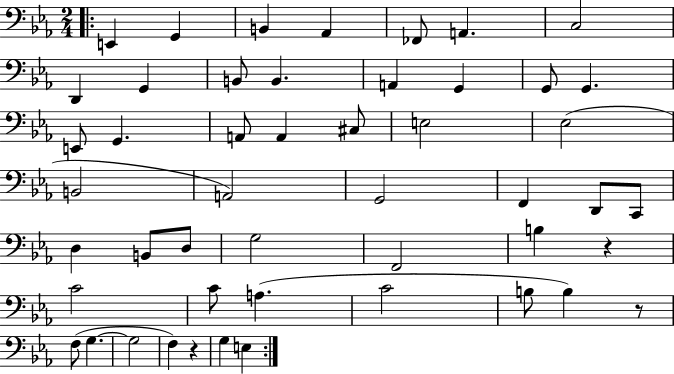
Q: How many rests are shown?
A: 3